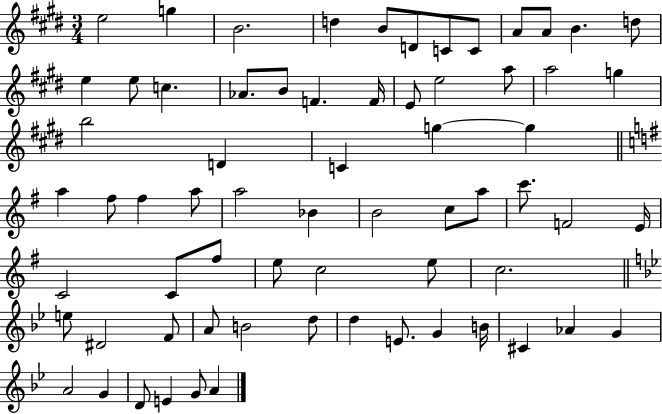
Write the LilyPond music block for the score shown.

{
  \clef treble
  \numericTimeSignature
  \time 3/4
  \key e \major
  e''2 g''4 | b'2. | d''4 b'8 d'8 c'8 c'8 | a'8 a'8 b'4. d''8 | \break e''4 e''8 c''4. | aes'8. b'8 f'4. f'16 | e'8 e''2 a''8 | a''2 g''4 | \break b''2 d'4 | c'4 g''4~ g''4 | \bar "||" \break \key g \major a''4 fis''8 fis''4 a''8 | a''2 bes'4 | b'2 c''8 a''8 | c'''8. f'2 e'16 | \break c'2 c'8 fis''8 | e''8 c''2 e''8 | c''2. | \bar "||" \break \key bes \major e''8 dis'2 f'8 | a'8 b'2 d''8 | d''4 e'8. g'4 b'16 | cis'4 aes'4 g'4 | \break a'2 g'4 | d'8 e'4 g'8 a'4 | \bar "|."
}